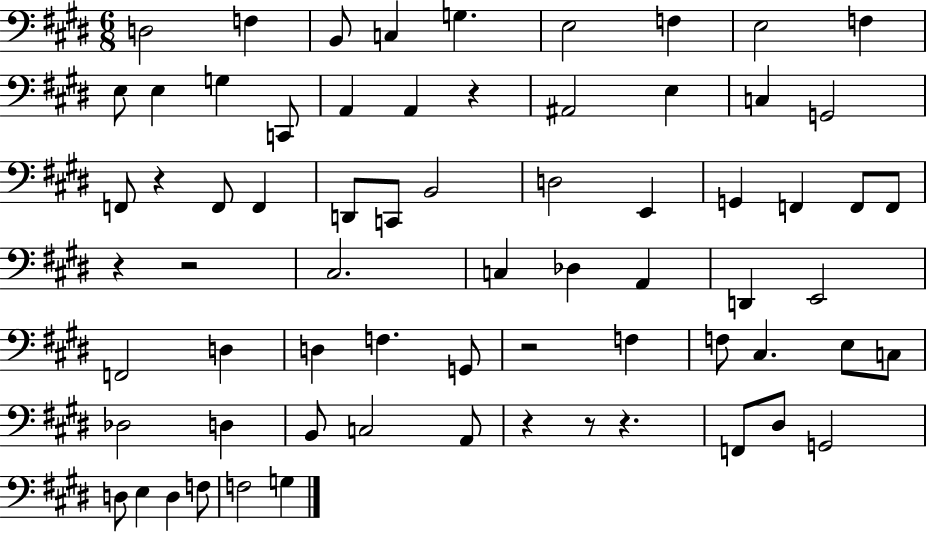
D3/h F3/q B2/e C3/q G3/q. E3/h F3/q E3/h F3/q E3/e E3/q G3/q C2/e A2/q A2/q R/q A#2/h E3/q C3/q G2/h F2/e R/q F2/e F2/q D2/e C2/e B2/h D3/h E2/q G2/q F2/q F2/e F2/e R/q R/h C#3/h. C3/q Db3/q A2/q D2/q E2/h F2/h D3/q D3/q F3/q. G2/e R/h F3/q F3/e C#3/q. E3/e C3/e Db3/h D3/q B2/e C3/h A2/e R/q R/e R/q. F2/e D#3/e G2/h D3/e E3/q D3/q F3/e F3/h G3/q